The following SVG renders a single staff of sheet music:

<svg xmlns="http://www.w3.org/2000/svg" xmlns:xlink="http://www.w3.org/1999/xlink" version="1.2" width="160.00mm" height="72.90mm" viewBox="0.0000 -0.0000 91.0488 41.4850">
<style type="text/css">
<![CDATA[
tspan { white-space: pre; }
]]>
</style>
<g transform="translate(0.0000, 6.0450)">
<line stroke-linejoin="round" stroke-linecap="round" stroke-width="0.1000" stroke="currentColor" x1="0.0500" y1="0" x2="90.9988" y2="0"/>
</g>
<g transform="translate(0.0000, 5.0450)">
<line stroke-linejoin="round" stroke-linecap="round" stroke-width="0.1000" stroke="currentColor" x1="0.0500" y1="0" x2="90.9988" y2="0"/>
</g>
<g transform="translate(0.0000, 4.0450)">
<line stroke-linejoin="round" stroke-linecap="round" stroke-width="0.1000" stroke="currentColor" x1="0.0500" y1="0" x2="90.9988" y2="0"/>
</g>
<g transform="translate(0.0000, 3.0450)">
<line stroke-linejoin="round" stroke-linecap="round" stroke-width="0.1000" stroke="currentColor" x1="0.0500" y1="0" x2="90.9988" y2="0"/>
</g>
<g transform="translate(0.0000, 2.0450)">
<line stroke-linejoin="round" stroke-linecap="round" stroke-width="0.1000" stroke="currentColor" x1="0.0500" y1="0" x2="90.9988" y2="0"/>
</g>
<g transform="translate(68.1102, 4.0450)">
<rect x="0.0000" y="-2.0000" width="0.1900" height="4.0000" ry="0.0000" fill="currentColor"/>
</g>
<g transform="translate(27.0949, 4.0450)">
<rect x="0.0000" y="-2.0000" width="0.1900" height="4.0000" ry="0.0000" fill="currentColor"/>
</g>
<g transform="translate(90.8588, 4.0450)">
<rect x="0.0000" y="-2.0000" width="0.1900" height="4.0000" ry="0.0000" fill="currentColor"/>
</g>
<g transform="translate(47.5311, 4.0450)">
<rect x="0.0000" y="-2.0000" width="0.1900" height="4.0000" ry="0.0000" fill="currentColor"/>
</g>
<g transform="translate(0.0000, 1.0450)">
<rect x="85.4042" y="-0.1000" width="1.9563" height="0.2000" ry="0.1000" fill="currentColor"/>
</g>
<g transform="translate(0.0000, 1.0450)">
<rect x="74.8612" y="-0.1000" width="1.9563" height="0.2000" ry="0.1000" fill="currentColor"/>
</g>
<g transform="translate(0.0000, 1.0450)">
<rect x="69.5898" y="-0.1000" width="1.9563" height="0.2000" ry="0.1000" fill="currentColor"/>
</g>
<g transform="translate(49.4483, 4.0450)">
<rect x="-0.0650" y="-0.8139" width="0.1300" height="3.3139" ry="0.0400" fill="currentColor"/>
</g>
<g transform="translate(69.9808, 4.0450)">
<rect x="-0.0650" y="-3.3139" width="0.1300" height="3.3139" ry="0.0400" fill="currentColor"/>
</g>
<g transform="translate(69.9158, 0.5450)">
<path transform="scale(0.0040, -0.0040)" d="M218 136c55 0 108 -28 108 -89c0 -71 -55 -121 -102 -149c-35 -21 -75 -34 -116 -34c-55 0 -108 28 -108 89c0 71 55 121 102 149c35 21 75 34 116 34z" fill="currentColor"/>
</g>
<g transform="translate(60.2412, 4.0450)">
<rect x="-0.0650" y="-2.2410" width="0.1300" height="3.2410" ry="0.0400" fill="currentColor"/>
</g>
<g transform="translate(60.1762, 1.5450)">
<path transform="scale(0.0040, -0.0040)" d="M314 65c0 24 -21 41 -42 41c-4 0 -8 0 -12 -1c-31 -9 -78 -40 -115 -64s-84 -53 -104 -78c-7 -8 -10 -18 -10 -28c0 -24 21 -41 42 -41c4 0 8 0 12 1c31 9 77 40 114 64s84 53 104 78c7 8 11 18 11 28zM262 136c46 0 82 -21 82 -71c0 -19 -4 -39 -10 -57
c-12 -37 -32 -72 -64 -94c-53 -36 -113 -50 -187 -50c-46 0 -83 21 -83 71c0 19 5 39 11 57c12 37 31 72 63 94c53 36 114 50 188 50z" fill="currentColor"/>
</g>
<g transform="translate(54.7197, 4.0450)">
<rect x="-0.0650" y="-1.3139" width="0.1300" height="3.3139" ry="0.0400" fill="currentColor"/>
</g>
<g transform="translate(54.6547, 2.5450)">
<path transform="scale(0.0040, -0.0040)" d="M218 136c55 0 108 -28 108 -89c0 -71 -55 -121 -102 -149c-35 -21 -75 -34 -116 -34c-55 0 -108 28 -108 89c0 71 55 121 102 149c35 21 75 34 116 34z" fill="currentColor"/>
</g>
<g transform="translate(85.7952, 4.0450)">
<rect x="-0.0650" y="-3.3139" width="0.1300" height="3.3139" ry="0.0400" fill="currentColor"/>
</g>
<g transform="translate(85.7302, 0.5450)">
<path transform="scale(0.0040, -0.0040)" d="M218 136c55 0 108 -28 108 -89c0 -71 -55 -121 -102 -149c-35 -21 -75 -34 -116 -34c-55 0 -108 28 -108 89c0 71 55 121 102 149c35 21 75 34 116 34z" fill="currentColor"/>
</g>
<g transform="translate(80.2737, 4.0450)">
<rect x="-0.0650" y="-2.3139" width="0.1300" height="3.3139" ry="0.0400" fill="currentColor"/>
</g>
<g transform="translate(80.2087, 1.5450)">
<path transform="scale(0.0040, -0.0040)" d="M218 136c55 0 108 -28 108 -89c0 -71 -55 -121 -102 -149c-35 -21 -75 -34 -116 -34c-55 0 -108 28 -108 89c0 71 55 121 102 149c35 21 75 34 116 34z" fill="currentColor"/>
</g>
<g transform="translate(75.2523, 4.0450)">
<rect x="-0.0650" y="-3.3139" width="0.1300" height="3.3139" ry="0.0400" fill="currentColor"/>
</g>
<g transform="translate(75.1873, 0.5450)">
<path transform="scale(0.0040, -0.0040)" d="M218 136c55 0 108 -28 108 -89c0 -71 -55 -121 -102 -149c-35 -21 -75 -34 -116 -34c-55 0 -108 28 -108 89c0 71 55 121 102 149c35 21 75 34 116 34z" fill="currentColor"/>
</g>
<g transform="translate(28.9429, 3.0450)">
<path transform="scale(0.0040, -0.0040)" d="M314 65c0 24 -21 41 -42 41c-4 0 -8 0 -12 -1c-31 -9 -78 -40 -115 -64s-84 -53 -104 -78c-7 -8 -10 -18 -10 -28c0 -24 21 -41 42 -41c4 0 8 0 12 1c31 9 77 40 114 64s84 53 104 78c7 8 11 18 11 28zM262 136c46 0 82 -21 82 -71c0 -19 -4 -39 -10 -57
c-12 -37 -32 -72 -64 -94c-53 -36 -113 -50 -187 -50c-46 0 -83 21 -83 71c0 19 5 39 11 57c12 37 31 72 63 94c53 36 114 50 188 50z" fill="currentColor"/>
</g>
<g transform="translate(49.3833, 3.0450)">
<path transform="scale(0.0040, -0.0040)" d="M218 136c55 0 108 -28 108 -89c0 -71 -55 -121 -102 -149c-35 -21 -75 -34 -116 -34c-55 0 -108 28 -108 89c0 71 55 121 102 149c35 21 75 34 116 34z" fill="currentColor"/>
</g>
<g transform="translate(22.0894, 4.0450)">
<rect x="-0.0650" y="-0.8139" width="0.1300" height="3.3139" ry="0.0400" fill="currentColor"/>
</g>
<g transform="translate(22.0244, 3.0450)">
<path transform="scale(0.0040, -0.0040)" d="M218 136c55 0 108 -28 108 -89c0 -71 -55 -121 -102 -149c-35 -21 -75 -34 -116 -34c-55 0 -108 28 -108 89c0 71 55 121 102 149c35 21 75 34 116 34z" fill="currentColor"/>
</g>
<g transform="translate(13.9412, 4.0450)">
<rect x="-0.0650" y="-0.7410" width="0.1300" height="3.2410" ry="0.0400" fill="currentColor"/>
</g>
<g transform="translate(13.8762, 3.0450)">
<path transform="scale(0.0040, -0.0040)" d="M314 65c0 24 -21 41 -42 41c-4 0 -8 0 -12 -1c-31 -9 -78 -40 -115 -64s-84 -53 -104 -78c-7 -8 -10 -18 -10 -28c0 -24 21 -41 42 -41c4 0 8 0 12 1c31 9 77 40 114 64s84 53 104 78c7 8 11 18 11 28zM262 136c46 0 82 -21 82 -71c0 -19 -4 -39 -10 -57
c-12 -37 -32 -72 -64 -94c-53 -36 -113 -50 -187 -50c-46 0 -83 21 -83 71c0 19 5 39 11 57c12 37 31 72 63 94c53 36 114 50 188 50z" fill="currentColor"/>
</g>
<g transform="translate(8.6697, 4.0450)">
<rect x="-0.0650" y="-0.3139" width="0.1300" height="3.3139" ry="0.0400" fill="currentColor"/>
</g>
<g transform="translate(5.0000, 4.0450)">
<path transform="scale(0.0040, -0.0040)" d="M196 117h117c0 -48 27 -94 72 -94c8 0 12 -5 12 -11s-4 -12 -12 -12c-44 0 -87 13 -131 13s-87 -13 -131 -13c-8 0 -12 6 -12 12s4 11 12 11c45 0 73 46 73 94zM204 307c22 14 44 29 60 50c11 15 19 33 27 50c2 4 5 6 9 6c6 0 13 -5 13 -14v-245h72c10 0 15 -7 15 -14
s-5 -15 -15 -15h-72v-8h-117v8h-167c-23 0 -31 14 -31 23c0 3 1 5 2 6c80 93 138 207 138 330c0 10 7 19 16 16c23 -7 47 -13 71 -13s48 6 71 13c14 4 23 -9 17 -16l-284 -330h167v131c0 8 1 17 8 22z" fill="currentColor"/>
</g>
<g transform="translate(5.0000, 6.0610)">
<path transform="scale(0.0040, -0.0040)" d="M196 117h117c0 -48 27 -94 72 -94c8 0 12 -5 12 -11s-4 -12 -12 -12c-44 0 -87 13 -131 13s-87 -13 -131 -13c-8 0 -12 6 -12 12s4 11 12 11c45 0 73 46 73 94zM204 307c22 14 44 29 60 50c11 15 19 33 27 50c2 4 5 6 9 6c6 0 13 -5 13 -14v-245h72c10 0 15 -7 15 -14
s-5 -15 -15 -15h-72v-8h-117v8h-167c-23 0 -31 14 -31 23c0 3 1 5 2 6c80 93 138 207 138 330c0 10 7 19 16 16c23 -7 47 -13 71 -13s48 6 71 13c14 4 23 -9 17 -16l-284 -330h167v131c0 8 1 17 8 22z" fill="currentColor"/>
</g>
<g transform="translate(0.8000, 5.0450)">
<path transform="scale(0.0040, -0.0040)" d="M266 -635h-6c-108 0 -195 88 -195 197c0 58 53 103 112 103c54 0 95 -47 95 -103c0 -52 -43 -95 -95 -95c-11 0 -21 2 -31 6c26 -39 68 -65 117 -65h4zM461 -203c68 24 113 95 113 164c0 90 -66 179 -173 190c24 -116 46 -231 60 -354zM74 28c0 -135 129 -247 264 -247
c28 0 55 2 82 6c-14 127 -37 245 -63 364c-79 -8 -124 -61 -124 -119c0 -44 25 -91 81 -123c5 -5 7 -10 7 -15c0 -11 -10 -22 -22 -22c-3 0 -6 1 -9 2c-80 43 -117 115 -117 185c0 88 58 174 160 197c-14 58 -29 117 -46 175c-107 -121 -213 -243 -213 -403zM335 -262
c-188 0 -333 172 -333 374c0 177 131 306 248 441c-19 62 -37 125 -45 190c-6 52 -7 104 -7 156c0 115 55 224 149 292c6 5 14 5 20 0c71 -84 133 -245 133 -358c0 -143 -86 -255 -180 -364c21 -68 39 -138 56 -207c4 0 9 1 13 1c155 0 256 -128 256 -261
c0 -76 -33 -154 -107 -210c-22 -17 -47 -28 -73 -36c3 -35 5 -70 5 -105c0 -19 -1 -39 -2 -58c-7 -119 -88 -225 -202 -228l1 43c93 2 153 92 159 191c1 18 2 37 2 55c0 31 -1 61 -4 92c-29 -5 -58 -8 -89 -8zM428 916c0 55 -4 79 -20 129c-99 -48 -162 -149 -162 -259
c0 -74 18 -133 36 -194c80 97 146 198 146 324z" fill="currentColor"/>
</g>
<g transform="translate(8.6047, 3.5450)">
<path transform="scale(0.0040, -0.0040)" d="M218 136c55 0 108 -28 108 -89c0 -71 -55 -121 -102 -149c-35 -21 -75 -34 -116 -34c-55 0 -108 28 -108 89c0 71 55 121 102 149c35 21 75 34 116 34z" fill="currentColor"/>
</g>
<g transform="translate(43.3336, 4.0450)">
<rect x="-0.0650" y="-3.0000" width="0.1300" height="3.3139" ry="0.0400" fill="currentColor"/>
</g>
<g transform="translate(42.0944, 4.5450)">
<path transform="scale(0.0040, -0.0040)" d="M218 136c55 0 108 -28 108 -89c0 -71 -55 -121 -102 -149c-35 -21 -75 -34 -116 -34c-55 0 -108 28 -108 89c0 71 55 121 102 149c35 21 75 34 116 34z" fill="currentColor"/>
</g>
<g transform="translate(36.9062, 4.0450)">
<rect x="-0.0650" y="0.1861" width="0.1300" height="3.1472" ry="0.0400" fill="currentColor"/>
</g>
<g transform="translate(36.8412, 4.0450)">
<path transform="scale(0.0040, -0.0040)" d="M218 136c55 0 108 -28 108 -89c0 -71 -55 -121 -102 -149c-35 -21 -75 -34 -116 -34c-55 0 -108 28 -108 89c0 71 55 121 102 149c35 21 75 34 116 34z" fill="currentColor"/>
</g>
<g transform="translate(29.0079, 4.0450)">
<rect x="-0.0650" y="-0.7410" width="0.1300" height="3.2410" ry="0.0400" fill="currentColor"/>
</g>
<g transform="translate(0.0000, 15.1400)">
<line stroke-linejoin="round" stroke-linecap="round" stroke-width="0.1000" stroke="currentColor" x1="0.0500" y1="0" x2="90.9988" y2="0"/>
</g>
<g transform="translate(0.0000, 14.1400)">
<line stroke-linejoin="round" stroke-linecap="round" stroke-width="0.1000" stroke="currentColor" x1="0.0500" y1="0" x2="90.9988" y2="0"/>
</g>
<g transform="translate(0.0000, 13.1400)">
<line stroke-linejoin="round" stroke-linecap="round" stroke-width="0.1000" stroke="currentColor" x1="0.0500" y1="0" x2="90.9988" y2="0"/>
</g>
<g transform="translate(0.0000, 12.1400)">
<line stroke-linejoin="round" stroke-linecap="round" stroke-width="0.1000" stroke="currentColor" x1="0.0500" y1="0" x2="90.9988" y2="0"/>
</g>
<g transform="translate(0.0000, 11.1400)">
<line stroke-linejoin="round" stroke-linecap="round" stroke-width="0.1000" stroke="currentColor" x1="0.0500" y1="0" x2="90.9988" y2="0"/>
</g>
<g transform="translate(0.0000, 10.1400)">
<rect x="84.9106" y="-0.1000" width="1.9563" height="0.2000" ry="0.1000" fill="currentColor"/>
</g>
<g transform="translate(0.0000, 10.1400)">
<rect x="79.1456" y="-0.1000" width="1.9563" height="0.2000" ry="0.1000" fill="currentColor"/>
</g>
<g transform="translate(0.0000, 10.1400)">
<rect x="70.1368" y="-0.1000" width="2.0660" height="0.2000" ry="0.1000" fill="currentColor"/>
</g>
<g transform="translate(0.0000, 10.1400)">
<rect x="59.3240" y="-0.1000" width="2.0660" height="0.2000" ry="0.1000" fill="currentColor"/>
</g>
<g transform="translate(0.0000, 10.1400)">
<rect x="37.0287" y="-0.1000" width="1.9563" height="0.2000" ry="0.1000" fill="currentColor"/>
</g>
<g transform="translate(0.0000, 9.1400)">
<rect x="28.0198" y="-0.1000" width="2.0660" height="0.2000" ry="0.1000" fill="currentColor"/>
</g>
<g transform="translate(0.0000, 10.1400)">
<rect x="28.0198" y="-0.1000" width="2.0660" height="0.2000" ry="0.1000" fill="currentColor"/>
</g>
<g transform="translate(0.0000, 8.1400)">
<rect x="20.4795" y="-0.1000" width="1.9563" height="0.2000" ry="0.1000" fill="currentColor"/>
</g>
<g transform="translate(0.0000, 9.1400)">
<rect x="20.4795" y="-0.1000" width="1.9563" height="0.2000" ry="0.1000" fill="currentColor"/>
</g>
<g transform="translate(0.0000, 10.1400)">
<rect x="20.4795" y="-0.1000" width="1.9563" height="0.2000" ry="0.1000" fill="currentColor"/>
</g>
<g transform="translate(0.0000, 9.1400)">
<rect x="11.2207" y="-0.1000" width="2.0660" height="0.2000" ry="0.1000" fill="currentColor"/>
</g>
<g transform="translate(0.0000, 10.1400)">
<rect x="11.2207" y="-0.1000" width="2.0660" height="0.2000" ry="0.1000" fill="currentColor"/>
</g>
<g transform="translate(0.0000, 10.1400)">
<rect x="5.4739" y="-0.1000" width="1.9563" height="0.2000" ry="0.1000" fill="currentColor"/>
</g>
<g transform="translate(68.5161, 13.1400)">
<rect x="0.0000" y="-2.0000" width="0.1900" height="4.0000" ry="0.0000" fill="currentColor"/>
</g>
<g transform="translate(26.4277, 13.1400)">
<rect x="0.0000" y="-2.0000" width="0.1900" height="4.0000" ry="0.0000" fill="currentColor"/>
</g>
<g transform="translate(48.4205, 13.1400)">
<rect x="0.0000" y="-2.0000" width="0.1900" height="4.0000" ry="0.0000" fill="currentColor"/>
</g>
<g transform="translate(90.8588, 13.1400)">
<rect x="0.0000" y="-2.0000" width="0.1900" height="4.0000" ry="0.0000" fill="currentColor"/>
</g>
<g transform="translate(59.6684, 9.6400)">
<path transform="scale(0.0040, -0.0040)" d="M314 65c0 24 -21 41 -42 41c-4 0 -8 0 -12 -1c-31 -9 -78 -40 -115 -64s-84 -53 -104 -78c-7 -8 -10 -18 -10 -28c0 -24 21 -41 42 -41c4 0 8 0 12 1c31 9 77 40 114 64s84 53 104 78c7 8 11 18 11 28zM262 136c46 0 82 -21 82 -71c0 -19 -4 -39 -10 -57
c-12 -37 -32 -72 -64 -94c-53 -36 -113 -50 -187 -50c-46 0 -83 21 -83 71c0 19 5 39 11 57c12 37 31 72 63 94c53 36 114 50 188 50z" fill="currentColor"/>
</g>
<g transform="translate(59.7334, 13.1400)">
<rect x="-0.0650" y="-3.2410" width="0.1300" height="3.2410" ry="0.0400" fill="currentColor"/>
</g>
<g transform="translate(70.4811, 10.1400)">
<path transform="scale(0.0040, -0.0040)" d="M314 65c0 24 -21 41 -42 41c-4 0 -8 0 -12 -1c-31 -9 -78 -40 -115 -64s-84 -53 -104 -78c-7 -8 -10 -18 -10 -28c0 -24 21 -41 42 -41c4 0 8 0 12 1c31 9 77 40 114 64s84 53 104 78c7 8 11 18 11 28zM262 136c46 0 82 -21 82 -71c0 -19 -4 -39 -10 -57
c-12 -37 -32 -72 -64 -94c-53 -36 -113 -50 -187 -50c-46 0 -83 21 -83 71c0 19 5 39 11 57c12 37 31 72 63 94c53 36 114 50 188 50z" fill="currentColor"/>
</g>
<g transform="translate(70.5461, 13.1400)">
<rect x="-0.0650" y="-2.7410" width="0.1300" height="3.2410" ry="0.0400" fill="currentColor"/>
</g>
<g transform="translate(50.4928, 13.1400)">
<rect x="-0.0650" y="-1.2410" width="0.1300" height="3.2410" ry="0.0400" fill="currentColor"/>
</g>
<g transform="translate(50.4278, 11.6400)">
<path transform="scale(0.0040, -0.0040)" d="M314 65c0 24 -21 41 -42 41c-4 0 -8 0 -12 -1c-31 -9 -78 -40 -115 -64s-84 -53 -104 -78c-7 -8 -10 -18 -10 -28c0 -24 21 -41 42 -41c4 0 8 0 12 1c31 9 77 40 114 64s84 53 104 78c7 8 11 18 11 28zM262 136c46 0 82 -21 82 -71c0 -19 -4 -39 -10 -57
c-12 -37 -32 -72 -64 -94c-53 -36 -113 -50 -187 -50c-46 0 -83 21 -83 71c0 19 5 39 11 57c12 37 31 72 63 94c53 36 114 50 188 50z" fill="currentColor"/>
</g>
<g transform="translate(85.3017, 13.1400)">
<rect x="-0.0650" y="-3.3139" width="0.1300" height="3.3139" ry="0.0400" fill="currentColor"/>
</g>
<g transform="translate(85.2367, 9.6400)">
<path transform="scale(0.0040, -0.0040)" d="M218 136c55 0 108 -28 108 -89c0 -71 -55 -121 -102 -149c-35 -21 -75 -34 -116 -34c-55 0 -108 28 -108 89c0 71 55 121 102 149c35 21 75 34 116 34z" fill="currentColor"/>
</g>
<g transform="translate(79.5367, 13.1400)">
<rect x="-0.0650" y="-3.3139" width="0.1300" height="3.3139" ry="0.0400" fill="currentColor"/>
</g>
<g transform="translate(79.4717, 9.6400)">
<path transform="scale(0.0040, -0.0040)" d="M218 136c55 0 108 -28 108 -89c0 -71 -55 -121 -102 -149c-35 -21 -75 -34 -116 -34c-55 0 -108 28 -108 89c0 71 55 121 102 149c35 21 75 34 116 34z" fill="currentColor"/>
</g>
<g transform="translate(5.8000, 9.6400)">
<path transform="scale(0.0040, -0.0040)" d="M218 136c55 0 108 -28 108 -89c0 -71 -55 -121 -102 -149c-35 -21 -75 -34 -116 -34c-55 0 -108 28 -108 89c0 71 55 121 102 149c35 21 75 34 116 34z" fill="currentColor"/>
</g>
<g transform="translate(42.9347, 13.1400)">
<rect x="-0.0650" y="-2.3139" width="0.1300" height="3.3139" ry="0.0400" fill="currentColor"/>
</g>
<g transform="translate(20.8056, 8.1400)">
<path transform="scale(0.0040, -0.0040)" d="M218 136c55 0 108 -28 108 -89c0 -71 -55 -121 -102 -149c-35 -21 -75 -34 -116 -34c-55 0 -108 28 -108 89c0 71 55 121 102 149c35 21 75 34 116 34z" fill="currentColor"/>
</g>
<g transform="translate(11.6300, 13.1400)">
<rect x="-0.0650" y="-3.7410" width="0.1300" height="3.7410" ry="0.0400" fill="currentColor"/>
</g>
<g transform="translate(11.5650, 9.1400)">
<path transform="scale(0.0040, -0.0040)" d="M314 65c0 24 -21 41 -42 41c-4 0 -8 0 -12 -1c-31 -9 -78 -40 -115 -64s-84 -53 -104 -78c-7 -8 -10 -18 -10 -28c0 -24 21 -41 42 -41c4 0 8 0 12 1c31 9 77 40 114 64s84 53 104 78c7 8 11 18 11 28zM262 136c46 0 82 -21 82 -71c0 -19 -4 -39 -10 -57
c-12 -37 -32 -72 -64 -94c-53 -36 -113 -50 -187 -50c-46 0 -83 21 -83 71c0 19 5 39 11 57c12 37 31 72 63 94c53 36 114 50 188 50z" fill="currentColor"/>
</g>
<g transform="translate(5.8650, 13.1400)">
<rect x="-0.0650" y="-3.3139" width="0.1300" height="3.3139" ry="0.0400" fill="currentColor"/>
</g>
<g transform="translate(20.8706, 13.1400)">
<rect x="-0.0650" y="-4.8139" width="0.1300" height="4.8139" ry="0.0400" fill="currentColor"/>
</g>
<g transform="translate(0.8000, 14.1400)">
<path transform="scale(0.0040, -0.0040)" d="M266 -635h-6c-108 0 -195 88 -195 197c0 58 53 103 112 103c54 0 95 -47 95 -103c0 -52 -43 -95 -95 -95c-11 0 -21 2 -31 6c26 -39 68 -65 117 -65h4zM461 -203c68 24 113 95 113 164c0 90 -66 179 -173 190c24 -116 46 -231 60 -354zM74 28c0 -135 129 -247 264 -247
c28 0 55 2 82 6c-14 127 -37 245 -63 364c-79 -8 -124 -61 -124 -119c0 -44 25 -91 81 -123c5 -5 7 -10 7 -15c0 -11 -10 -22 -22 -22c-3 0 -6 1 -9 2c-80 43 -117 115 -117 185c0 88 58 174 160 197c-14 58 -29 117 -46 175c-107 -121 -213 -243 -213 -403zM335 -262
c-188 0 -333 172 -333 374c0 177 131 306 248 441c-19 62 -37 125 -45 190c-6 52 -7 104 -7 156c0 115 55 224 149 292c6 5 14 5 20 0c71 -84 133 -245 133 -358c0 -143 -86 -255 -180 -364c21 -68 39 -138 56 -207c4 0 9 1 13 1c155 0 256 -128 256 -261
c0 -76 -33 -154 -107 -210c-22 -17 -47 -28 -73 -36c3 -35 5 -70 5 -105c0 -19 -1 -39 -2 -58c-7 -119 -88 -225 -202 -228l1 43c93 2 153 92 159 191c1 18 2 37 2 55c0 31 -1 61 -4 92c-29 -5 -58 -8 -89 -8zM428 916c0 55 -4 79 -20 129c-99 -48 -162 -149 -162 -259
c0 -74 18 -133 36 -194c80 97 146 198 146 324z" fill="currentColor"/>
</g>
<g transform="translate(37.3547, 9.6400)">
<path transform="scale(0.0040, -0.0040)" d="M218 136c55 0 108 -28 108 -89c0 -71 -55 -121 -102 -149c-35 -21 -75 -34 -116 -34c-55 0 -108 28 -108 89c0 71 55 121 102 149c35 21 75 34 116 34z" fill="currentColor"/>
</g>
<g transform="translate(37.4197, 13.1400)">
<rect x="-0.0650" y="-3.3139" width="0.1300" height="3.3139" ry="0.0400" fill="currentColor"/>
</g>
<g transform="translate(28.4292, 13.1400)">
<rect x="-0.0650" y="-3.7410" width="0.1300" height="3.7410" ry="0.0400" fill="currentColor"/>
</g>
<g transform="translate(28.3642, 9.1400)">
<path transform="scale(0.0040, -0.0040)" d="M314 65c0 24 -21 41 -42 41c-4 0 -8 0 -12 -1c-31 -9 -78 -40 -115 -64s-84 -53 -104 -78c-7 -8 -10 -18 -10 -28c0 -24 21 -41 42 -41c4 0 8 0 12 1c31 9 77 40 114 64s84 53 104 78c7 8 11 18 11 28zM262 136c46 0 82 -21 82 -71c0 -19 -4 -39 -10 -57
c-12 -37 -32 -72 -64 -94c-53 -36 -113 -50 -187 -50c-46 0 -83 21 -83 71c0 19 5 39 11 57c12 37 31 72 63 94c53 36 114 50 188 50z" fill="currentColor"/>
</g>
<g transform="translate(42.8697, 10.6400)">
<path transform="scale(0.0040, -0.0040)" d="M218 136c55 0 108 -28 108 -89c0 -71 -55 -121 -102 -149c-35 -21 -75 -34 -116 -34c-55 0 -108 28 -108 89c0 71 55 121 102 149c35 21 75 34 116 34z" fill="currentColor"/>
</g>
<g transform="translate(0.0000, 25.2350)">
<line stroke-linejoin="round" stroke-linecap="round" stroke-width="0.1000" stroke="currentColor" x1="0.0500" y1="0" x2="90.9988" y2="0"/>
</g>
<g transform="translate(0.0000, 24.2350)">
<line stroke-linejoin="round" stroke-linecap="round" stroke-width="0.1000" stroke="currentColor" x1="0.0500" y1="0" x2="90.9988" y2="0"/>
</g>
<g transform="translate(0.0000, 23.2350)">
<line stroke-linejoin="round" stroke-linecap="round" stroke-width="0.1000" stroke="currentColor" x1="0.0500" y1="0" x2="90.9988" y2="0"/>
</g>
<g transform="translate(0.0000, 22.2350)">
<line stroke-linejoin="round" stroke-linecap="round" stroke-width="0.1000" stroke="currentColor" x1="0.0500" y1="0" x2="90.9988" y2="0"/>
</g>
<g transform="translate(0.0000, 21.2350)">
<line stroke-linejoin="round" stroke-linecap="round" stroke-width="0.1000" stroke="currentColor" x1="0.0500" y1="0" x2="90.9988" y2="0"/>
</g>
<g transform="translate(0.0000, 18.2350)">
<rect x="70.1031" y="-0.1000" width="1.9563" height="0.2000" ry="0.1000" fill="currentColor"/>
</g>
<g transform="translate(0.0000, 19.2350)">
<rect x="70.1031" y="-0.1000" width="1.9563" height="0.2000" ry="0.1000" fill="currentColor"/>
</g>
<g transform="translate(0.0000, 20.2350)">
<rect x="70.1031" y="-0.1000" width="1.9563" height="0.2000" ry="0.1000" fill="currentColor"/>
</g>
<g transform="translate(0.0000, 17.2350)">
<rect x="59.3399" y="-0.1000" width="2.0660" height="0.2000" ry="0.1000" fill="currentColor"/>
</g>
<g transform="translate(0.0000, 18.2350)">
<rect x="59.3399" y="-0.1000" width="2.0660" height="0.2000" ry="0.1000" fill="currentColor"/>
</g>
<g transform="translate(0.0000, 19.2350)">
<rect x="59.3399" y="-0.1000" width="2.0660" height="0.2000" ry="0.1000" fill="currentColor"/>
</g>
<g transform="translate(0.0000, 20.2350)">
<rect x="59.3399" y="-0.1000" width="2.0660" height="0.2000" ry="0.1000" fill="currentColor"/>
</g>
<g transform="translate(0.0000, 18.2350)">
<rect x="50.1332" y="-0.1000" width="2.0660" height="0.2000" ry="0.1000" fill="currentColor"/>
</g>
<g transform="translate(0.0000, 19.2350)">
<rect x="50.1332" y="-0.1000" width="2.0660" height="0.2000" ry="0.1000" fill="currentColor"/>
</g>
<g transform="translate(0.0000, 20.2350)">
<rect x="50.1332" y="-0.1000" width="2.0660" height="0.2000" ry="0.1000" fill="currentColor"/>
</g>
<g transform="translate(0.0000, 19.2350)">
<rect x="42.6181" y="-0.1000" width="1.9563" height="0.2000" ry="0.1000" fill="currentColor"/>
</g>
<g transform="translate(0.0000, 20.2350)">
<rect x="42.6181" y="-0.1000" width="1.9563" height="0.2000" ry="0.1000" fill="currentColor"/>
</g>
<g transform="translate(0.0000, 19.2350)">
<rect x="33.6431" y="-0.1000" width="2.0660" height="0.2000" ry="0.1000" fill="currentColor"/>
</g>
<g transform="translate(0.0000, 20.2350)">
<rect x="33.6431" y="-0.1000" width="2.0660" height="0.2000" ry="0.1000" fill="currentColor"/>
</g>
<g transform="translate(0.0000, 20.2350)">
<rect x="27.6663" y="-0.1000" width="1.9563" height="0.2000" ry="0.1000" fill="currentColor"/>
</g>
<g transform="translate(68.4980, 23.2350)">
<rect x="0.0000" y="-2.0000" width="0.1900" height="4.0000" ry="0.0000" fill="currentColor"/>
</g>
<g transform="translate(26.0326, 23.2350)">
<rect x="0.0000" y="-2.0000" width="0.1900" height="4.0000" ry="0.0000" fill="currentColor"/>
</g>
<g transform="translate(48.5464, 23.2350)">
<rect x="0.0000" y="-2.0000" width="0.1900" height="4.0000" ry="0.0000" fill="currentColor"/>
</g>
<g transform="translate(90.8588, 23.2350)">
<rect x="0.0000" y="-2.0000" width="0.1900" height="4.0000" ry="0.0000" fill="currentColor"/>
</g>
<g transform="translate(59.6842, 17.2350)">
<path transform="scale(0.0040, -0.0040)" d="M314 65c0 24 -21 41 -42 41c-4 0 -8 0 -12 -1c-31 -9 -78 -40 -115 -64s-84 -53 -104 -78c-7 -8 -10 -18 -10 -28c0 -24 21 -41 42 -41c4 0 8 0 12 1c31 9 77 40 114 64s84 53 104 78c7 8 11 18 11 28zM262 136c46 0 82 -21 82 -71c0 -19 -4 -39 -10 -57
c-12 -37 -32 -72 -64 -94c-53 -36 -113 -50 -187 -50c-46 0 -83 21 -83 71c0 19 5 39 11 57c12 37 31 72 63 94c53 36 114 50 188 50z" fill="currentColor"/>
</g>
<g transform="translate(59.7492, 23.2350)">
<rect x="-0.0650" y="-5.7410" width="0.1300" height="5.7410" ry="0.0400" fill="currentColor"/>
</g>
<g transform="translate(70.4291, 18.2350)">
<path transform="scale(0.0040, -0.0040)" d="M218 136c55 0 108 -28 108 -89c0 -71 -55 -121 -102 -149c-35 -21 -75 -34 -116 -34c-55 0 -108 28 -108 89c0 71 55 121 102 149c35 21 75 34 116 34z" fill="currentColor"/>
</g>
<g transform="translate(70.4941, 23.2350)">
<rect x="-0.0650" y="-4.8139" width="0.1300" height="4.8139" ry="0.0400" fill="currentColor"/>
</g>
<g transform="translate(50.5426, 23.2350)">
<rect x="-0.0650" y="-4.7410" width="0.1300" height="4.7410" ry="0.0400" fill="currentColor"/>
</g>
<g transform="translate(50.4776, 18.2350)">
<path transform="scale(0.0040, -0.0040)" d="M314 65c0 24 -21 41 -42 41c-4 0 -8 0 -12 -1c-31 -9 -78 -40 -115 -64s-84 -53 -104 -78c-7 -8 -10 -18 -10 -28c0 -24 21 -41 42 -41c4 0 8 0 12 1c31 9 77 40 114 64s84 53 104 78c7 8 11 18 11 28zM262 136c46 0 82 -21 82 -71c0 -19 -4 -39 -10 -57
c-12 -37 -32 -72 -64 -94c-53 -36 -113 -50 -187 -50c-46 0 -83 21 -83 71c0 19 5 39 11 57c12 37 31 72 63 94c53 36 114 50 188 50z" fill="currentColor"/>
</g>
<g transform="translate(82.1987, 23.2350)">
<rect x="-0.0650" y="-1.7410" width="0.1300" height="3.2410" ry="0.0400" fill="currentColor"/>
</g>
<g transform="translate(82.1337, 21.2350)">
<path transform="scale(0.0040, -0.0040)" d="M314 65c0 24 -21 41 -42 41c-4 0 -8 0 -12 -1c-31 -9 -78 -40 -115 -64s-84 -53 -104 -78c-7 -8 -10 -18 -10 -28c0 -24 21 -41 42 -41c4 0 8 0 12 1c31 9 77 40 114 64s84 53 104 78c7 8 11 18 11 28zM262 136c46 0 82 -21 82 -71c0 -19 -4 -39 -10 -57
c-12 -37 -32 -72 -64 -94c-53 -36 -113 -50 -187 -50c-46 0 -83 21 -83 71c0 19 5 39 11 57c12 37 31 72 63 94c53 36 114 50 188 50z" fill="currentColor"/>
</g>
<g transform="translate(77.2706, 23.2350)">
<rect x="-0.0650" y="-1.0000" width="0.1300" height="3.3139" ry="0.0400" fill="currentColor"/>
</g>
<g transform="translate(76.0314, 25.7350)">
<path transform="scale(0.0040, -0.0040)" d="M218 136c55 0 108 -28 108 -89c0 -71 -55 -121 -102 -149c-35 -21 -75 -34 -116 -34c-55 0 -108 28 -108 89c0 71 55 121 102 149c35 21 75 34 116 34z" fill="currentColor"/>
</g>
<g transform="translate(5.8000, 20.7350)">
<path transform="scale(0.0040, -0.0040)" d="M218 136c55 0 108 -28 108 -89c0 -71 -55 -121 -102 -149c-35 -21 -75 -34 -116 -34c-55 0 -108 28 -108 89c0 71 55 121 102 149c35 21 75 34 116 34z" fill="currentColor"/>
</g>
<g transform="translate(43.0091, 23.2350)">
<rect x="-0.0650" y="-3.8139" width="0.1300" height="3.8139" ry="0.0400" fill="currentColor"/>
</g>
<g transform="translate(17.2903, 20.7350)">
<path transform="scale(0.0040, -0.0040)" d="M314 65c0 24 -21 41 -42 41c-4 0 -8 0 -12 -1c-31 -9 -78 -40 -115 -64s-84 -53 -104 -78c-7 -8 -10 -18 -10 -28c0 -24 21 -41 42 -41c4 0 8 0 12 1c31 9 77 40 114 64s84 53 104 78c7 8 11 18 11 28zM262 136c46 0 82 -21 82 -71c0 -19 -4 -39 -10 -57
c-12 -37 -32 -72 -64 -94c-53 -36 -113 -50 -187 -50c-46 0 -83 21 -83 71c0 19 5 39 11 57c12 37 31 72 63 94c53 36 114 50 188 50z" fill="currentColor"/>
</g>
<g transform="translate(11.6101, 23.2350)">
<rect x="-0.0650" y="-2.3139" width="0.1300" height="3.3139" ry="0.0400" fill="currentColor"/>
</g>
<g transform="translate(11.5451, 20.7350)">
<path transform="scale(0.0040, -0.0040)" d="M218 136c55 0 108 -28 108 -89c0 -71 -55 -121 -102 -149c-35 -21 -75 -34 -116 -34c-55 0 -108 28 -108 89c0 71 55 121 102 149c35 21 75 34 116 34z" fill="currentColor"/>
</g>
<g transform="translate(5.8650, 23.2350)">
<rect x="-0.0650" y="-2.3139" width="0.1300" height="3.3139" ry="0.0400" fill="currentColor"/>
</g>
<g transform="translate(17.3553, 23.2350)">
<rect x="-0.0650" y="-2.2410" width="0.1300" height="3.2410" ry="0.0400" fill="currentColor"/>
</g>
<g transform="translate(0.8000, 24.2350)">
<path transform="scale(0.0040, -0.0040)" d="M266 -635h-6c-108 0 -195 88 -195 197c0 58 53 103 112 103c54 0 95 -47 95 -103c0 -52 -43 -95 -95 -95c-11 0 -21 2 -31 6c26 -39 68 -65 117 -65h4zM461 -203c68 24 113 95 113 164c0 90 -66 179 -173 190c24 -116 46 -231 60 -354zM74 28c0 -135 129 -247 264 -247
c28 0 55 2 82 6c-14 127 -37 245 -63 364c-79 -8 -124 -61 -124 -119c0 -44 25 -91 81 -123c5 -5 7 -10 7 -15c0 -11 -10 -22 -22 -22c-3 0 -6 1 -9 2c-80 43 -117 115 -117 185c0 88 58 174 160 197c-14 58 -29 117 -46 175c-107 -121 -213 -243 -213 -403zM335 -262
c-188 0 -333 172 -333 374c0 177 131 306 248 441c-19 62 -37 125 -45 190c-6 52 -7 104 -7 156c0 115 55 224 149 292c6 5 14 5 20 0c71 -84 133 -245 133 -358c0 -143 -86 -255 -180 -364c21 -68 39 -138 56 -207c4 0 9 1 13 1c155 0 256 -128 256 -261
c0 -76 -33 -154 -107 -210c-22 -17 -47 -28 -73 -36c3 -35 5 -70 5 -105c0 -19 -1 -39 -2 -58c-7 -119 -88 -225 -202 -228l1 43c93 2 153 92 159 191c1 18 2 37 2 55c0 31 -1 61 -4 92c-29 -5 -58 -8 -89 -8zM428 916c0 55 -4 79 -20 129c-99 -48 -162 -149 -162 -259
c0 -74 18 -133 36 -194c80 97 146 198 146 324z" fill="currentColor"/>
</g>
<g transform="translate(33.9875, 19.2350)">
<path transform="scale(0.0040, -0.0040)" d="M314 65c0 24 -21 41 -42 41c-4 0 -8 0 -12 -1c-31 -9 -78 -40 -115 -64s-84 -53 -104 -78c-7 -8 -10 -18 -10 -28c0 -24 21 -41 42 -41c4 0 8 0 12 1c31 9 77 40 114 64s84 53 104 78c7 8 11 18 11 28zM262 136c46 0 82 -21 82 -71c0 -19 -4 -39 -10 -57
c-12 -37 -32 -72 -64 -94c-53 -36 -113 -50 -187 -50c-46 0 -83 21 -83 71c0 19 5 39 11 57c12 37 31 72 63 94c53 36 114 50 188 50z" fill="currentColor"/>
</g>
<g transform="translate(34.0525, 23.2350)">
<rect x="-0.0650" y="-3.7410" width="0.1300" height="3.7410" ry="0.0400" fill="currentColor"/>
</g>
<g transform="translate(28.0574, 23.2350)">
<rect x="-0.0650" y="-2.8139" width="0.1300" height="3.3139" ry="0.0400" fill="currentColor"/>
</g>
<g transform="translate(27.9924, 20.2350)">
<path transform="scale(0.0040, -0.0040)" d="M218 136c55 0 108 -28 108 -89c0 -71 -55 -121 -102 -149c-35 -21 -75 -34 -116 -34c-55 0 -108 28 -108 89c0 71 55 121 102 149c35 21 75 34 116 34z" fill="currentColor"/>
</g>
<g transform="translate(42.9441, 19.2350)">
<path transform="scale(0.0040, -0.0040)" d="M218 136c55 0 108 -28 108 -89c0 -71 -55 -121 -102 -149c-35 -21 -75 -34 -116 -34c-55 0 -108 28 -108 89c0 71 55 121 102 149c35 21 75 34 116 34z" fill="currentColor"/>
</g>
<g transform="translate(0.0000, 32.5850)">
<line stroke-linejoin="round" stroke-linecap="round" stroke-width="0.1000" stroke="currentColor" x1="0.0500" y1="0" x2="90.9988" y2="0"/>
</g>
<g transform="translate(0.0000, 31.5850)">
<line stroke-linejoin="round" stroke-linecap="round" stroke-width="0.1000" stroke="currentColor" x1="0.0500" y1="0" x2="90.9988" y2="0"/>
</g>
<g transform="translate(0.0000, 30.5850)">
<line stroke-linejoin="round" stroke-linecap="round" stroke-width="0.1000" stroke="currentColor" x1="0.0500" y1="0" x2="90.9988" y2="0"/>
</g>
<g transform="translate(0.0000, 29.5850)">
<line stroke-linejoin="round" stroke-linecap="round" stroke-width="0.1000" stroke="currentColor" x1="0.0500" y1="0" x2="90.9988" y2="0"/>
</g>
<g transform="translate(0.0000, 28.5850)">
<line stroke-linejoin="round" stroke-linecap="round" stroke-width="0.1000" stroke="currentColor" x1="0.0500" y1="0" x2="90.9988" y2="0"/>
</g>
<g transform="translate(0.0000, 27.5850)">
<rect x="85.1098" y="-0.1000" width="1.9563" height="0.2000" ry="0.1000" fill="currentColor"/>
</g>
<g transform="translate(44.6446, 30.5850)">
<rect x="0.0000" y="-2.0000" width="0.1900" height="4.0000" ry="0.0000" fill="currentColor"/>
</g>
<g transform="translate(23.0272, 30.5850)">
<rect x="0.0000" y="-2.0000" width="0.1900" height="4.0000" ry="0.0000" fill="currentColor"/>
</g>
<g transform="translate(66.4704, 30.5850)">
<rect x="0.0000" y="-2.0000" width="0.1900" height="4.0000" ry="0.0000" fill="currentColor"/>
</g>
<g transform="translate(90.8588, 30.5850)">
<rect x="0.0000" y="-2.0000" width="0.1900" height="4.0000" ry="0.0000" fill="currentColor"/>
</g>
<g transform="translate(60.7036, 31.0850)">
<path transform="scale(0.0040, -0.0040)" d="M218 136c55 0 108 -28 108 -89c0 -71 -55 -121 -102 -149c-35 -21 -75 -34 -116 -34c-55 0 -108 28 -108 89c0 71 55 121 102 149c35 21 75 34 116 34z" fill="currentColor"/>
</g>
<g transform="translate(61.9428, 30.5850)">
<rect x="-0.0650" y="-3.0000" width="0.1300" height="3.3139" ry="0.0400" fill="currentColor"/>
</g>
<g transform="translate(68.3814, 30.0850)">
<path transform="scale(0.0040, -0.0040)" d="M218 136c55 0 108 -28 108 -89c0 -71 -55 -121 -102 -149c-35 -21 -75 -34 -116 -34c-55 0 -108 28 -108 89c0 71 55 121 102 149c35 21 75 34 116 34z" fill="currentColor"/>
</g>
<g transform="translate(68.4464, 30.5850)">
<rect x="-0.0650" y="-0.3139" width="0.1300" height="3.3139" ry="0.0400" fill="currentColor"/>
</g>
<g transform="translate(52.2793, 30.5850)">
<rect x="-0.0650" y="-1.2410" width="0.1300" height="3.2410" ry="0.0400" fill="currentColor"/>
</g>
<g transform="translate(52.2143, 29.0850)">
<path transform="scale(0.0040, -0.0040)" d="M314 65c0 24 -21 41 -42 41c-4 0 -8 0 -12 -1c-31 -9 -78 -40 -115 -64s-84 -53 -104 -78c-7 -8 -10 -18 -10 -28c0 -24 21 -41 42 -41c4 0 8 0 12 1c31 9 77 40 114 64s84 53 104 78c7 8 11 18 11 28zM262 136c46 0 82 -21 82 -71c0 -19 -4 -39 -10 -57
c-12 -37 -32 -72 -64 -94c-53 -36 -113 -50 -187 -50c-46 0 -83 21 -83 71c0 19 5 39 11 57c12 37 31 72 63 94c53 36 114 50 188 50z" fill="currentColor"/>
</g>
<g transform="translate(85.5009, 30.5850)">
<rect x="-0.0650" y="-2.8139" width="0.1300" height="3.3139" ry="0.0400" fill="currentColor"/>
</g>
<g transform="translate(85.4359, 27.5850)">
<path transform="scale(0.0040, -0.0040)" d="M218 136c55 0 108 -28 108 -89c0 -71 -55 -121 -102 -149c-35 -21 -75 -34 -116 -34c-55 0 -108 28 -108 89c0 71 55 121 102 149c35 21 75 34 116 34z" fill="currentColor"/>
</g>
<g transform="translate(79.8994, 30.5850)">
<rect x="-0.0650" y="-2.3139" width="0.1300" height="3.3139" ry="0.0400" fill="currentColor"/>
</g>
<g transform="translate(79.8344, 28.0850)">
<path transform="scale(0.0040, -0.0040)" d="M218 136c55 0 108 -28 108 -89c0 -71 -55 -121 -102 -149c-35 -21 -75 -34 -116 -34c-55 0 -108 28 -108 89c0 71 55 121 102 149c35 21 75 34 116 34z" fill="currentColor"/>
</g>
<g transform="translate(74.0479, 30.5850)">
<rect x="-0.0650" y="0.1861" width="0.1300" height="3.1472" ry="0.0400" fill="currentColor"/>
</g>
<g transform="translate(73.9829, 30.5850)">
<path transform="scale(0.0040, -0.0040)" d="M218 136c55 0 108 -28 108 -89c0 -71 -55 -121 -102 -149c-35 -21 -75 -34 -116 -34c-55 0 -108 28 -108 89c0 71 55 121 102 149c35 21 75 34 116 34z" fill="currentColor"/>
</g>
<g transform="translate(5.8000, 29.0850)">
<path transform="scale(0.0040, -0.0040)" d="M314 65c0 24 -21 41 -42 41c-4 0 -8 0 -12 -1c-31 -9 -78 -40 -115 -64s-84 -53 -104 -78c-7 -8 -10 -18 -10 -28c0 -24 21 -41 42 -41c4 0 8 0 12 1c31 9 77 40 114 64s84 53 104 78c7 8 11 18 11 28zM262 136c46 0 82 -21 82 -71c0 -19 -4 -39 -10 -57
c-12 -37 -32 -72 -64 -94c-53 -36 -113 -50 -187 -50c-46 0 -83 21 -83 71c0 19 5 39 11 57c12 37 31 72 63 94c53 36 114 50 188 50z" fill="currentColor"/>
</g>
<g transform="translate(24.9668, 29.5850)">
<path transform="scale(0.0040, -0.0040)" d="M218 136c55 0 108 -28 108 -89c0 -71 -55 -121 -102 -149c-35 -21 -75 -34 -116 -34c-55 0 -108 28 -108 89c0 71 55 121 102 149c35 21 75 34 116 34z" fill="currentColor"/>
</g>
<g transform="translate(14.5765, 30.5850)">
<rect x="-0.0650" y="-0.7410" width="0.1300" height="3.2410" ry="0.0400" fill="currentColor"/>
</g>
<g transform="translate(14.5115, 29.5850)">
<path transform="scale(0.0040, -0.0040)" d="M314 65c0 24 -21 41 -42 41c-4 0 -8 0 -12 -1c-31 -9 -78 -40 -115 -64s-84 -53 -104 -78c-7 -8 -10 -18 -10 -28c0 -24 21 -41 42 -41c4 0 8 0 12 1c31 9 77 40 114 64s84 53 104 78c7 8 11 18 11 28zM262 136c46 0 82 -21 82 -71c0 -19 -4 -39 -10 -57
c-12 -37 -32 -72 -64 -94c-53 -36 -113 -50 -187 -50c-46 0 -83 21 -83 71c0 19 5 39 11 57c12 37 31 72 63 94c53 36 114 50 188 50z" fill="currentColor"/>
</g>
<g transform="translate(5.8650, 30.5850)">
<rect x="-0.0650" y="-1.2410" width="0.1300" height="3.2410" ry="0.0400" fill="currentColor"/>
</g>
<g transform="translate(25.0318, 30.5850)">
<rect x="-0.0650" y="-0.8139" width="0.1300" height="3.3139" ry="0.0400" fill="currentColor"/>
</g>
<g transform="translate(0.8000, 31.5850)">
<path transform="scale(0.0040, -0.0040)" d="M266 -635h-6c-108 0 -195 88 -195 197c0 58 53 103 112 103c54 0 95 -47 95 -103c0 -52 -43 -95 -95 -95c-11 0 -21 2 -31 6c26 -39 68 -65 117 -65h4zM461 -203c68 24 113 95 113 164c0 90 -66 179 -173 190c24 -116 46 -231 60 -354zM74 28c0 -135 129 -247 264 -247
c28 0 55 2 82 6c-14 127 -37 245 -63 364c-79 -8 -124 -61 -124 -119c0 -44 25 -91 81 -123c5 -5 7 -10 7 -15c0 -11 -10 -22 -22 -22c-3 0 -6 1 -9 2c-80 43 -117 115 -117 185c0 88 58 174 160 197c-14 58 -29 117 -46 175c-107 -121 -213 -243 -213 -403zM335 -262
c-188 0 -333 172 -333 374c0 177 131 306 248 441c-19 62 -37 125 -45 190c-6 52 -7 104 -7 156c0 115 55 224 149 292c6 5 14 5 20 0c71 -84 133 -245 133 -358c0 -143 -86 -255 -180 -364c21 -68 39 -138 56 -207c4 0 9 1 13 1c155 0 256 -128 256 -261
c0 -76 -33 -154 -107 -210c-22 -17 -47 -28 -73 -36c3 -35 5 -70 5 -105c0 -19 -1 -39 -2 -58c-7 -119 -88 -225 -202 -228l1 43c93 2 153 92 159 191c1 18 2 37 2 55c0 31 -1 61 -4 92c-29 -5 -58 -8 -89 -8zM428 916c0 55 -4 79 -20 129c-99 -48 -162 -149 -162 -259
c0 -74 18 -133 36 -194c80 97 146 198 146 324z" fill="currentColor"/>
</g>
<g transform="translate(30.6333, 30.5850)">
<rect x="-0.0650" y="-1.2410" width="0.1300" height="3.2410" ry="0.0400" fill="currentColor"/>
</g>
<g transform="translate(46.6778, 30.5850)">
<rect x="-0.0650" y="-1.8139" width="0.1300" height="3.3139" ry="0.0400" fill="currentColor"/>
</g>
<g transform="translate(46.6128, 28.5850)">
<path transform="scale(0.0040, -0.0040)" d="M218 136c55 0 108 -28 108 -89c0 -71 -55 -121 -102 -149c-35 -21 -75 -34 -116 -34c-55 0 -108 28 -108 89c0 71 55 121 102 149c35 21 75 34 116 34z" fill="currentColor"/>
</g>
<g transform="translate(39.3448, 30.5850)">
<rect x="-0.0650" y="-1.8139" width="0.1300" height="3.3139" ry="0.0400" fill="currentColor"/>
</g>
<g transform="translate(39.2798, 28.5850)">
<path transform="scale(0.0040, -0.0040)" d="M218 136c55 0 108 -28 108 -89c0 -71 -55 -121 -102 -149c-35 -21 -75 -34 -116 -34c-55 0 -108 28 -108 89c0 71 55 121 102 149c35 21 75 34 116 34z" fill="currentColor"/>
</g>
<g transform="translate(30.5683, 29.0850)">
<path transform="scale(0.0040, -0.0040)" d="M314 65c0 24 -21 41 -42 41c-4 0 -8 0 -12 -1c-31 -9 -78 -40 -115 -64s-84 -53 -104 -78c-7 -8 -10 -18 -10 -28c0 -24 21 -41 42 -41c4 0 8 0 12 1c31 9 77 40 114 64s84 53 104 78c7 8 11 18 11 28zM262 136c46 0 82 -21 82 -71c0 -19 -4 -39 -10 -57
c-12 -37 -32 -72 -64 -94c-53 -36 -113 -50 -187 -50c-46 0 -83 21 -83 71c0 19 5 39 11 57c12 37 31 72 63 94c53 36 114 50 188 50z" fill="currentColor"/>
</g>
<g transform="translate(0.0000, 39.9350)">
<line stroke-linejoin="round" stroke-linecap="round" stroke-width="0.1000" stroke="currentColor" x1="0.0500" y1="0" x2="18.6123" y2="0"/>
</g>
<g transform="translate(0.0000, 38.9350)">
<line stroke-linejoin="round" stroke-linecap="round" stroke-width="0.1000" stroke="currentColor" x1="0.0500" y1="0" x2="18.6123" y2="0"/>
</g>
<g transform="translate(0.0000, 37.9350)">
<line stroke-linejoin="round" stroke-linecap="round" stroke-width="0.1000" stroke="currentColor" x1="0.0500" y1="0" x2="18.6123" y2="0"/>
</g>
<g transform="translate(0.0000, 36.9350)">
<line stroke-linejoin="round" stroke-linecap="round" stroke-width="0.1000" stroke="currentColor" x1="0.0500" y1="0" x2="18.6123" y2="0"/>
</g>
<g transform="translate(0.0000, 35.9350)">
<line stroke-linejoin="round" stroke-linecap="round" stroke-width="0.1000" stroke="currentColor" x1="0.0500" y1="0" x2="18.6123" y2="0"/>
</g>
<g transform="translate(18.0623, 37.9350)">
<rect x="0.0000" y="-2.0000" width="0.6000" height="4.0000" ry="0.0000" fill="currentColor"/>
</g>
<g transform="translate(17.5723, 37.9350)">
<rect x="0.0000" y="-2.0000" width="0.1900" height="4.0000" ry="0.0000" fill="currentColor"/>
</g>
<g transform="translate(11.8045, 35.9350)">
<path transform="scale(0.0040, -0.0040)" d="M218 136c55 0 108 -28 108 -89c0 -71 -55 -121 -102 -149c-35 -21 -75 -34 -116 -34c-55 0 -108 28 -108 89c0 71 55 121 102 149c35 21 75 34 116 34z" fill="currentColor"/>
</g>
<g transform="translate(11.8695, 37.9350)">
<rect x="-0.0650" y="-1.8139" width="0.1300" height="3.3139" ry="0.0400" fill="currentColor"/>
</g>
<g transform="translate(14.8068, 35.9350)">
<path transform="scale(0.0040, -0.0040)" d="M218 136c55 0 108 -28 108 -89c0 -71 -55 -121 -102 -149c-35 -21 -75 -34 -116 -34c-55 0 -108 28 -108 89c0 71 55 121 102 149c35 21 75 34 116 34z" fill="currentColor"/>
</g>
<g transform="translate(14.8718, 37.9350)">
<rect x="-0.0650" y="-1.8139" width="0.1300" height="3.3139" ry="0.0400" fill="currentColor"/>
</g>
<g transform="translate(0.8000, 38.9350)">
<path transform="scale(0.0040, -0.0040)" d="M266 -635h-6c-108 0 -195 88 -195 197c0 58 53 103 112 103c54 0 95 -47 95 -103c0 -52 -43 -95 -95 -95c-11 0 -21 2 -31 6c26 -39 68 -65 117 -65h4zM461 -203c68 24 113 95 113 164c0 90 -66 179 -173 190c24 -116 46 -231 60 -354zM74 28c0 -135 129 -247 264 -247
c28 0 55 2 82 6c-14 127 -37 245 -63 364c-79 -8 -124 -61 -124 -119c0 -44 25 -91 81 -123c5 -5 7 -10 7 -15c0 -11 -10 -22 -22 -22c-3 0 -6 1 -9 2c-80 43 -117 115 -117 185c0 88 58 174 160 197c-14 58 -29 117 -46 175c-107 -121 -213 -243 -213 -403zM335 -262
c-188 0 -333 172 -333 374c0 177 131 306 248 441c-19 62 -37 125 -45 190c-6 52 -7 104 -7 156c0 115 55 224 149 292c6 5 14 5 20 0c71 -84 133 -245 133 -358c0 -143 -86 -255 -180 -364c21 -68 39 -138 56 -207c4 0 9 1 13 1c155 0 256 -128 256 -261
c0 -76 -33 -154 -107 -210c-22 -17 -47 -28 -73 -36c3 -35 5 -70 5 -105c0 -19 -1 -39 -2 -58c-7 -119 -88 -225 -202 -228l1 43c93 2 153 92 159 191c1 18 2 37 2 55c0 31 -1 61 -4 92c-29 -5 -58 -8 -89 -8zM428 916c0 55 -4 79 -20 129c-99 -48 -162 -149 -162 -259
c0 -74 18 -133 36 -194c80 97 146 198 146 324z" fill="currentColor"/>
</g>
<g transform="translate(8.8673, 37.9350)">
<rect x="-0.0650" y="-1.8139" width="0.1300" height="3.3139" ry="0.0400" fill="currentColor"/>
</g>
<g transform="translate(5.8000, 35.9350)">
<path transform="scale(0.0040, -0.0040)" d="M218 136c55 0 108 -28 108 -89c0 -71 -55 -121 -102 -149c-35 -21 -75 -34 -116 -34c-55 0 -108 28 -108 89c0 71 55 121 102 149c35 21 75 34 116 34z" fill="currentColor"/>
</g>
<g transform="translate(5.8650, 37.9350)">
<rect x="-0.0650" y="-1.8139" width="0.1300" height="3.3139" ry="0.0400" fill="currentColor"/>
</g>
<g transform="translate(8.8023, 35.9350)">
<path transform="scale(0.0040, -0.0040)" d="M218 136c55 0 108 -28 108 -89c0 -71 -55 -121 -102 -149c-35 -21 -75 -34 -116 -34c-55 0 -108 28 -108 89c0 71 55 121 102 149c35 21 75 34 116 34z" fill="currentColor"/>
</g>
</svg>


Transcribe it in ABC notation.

X:1
T:
M:4/4
L:1/8
K:C
c2 d4 d2 | d4 B2 A2 | d2 e2 g4 | b2 b2 g2 b2 |
b2 c'4 e'2 | c'4 b2 g2 | e4 b4 | a4 b2 b2 |
g2 g2 g4 | a2 c'4 c'2 | e'4 g'4 | e'2 D2 f4 |
e4 d4 | d2 e4 f2 | f2 e4 A2 | c2 B2 g2 a2 |
f2 f2 f2 f2 |]